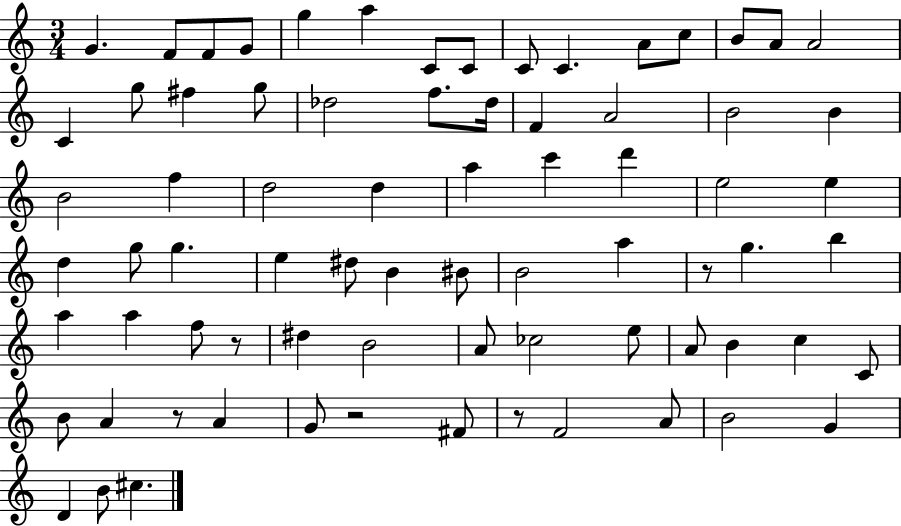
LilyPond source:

{
  \clef treble
  \numericTimeSignature
  \time 3/4
  \key c \major
  g'4. f'8 f'8 g'8 | g''4 a''4 c'8 c'8 | c'8 c'4. a'8 c''8 | b'8 a'8 a'2 | \break c'4 g''8 fis''4 g''8 | des''2 f''8. des''16 | f'4 a'2 | b'2 b'4 | \break b'2 f''4 | d''2 d''4 | a''4 c'''4 d'''4 | e''2 e''4 | \break d''4 g''8 g''4. | e''4 dis''8 b'4 bis'8 | b'2 a''4 | r8 g''4. b''4 | \break a''4 a''4 f''8 r8 | dis''4 b'2 | a'8 ces''2 e''8 | a'8 b'4 c''4 c'8 | \break b'8 a'4 r8 a'4 | g'8 r2 fis'8 | r8 f'2 a'8 | b'2 g'4 | \break d'4 b'8 cis''4. | \bar "|."
}